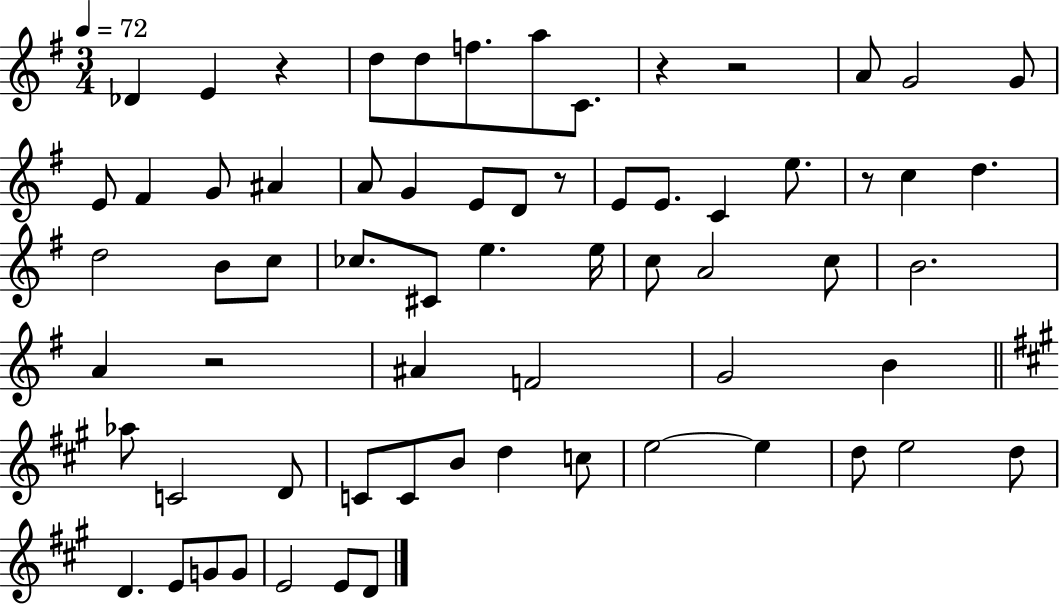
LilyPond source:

{
  \clef treble
  \numericTimeSignature
  \time 3/4
  \key g \major
  \tempo 4 = 72
  des'4 e'4 r4 | d''8 d''8 f''8. a''8 c'8. | r4 r2 | a'8 g'2 g'8 | \break e'8 fis'4 g'8 ais'4 | a'8 g'4 e'8 d'8 r8 | e'8 e'8. c'4 e''8. | r8 c''4 d''4. | \break d''2 b'8 c''8 | ces''8. cis'8 e''4. e''16 | c''8 a'2 c''8 | b'2. | \break a'4 r2 | ais'4 f'2 | g'2 b'4 | \bar "||" \break \key a \major aes''8 c'2 d'8 | c'8 c'8 b'8 d''4 c''8 | e''2~ e''4 | d''8 e''2 d''8 | \break d'4. e'8 g'8 g'8 | e'2 e'8 d'8 | \bar "|."
}